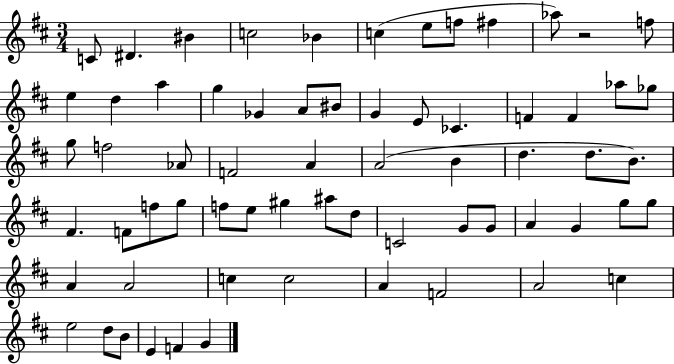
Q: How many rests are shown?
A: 1